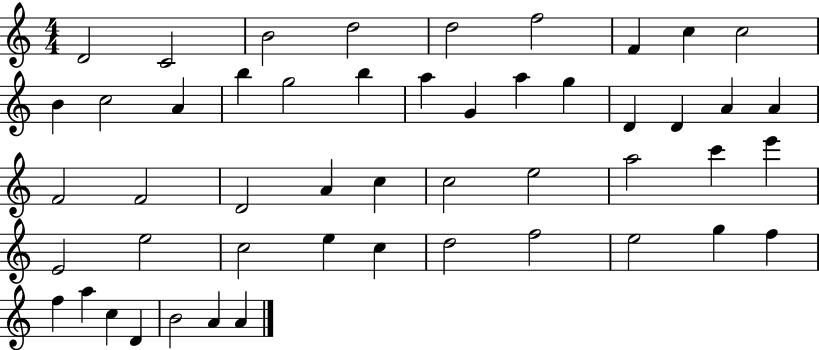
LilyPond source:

{
  \clef treble
  \numericTimeSignature
  \time 4/4
  \key c \major
  d'2 c'2 | b'2 d''2 | d''2 f''2 | f'4 c''4 c''2 | \break b'4 c''2 a'4 | b''4 g''2 b''4 | a''4 g'4 a''4 g''4 | d'4 d'4 a'4 a'4 | \break f'2 f'2 | d'2 a'4 c''4 | c''2 e''2 | a''2 c'''4 e'''4 | \break e'2 e''2 | c''2 e''4 c''4 | d''2 f''2 | e''2 g''4 f''4 | \break f''4 a''4 c''4 d'4 | b'2 a'4 a'4 | \bar "|."
}